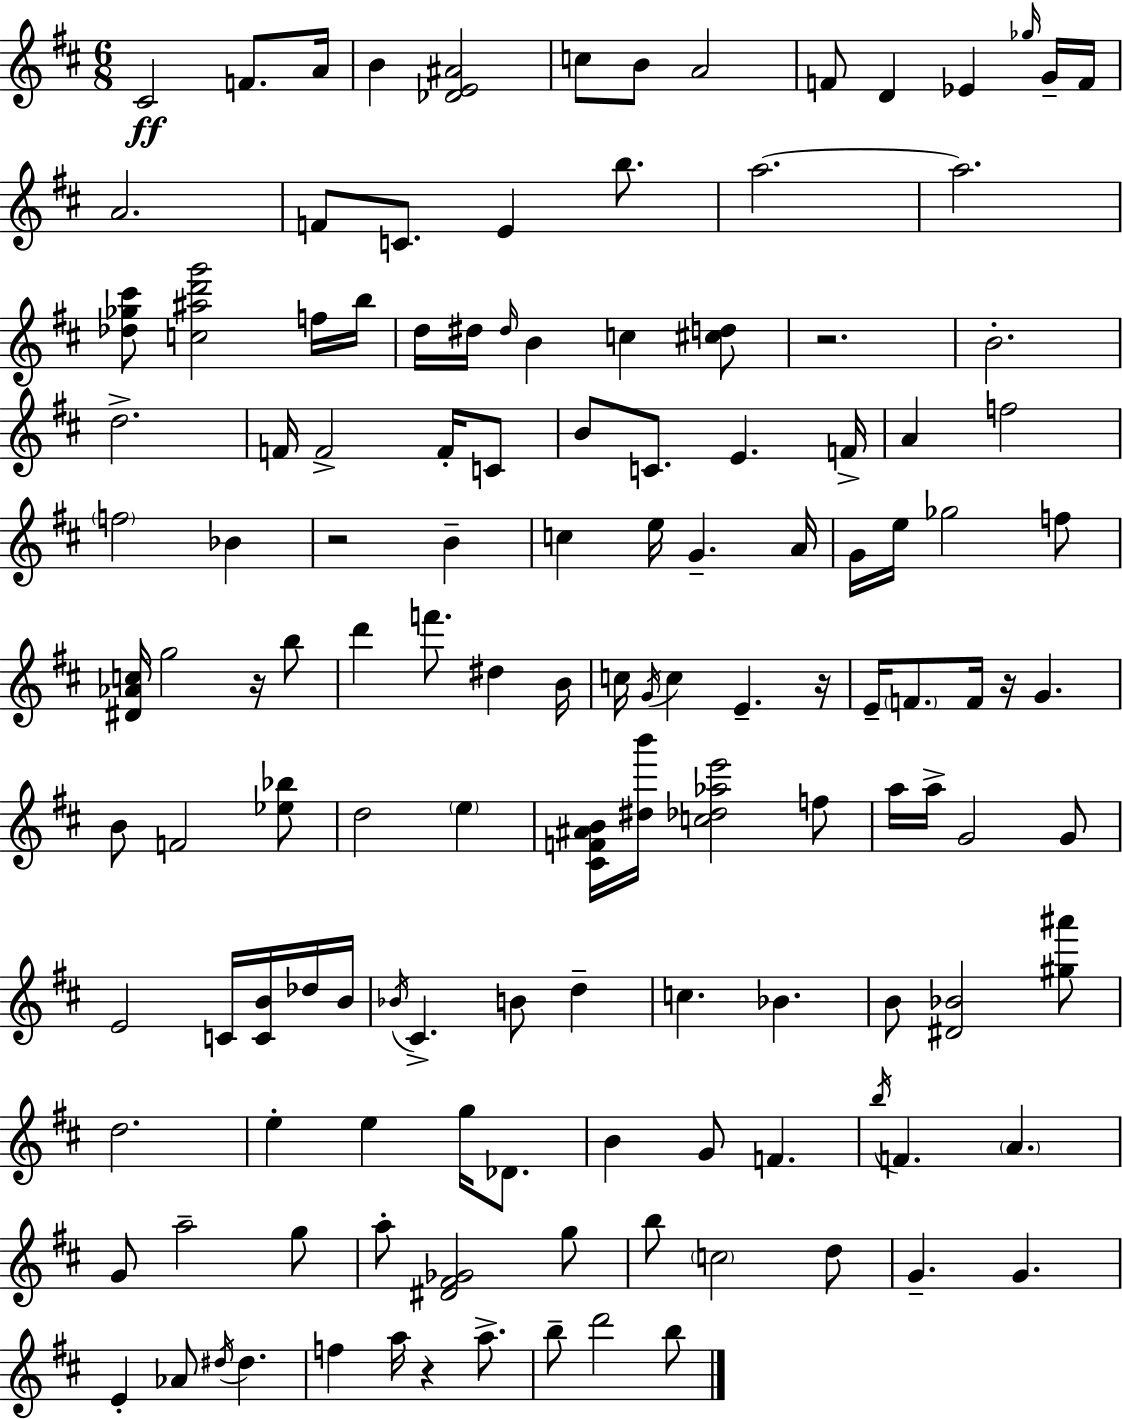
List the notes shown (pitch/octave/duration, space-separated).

C#4/h F4/e. A4/s B4/q [Db4,E4,A#4]/h C5/e B4/e A4/h F4/e D4/q Eb4/q {Gb5/s} G4/s F4/s A4/h. F4/e C4/e. E4/q B5/e. A5/h. A5/h. [Db5,Gb5,C#6]/e [C5,A#5,D6,G6]/h F5/s B5/s D5/s D#5/s {D#5/s} B4/q C5/q [C#5,D5]/e R/h. B4/h. D5/h. F4/s F4/h F4/s C4/e B4/e C4/e. E4/q. F4/s A4/q F5/h F5/h Bb4/q R/h B4/q C5/q E5/s G4/q. A4/s G4/s E5/s Gb5/h F5/e [D#4,Ab4,C5]/s G5/h R/s B5/e D6/q F6/e. D#5/q B4/s C5/s {G4/s} C5/q E4/q. R/s E4/s F4/e. F4/s R/s G4/q. B4/e F4/h [Eb5,Bb5]/e D5/h E5/q [C#4,F4,A#4,B4]/s [D#5,B6]/s [C5,Db5,Ab5,E6]/h F5/e A5/s A5/s G4/h G4/e E4/h C4/s [C4,B4]/s Db5/s B4/s {Bb4/s} C#4/q. B4/e D5/q C5/q. Bb4/q. B4/e [D#4,Bb4]/h [G#5,A#6]/e D5/h. E5/q E5/q G5/s Db4/e. B4/q G4/e F4/q. {B5/s} F4/q. A4/q. G4/e A5/h G5/e A5/e [D#4,F#4,Gb4]/h G5/e B5/e C5/h D5/e G4/q. G4/q. E4/q Ab4/e {D#5/s} D#5/q. F5/q A5/s R/q A5/e. B5/e D6/h B5/e